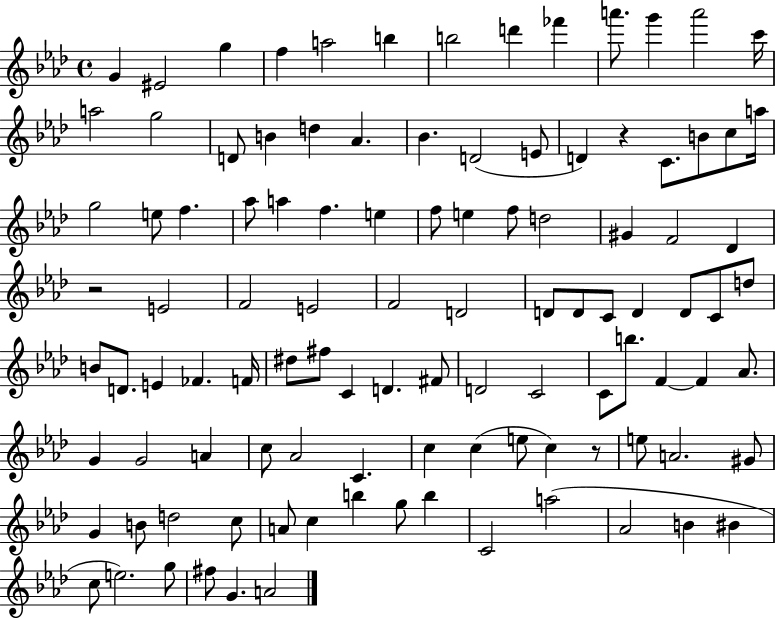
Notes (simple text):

G4/q E#4/h G5/q F5/q A5/h B5/q B5/h D6/q Fb6/q A6/e. G6/q A6/h C6/s A5/h G5/h D4/e B4/q D5/q Ab4/q. Bb4/q. D4/h E4/e D4/q R/q C4/e. B4/e C5/e A5/s G5/h E5/e F5/q. Ab5/e A5/q F5/q. E5/q F5/e E5/q F5/e D5/h G#4/q F4/h Db4/q R/h E4/h F4/h E4/h F4/h D4/h D4/e D4/e C4/e D4/q D4/e C4/e D5/e B4/e D4/e. E4/q Fb4/q. F4/s D#5/e F#5/e C4/q D4/q. F#4/e D4/h C4/h C4/e B5/e. F4/q F4/q Ab4/e. G4/q G4/h A4/q C5/e Ab4/h C4/q. C5/q C5/q E5/e C5/q R/e E5/e A4/h. G#4/e G4/q B4/e D5/h C5/e A4/e C5/q B5/q G5/e B5/q C4/h A5/h Ab4/h B4/q B#4/q C5/e E5/h. G5/e F#5/e G4/q. A4/h